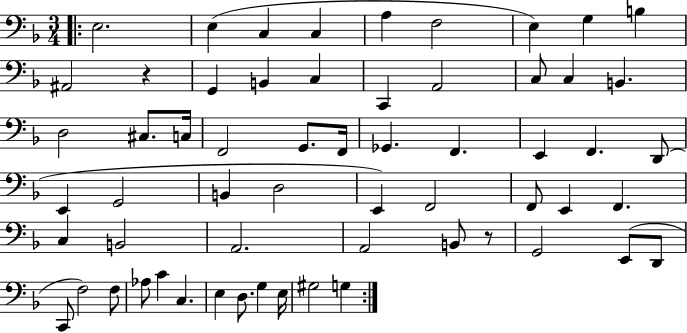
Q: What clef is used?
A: bass